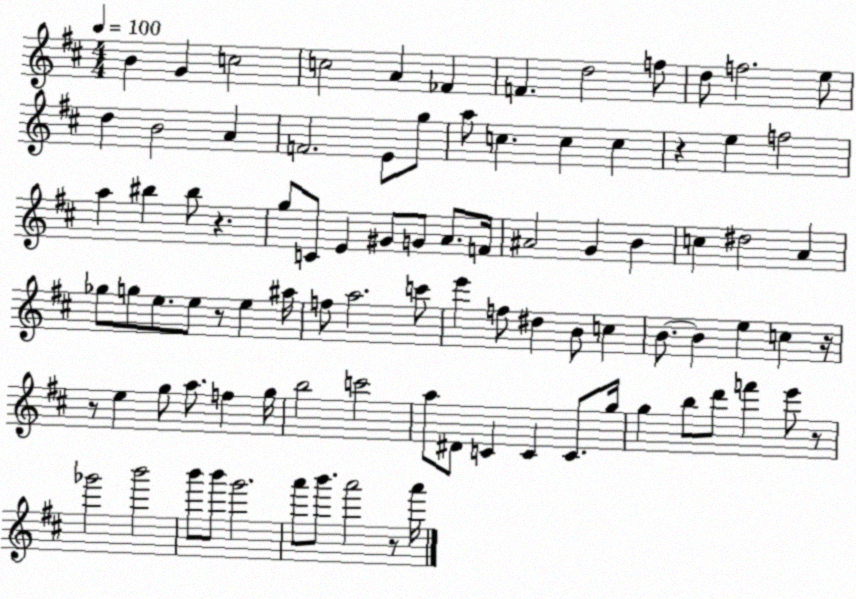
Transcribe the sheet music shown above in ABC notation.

X:1
T:
M:4/4
L:1/8
Q:1/4=100
K:D
B2 G2 =c4 | =c4 A2 _F2 | =F3 d4 =f | d =f6 e |
d2 B4 A2 | =F6 E g | a =c3 =c2 =c2 | z2 e2 =f4 |
a2 ^b2 ^b z3 | g =C E2 ^G =G A3/2 =F/2 | ^A4 G2 B2 | =c2 ^d4 A2 |
_g =g e3/2 e z e2 ^a/2 | =f a6 =c' | e'2 =f ^d2 B =c2 | B3/2- B2 e2 =c2 z/2 |
z e2 g a3/2 =f2 g/2 | b4 =c'4 | a ^D =C2 =C2 =C3/2 g/2 | g2 b d' =f'2 e' z |
_g'4 b'4 | b' b' g'6 | a' b'3/2 a'4 z a'/2 |]